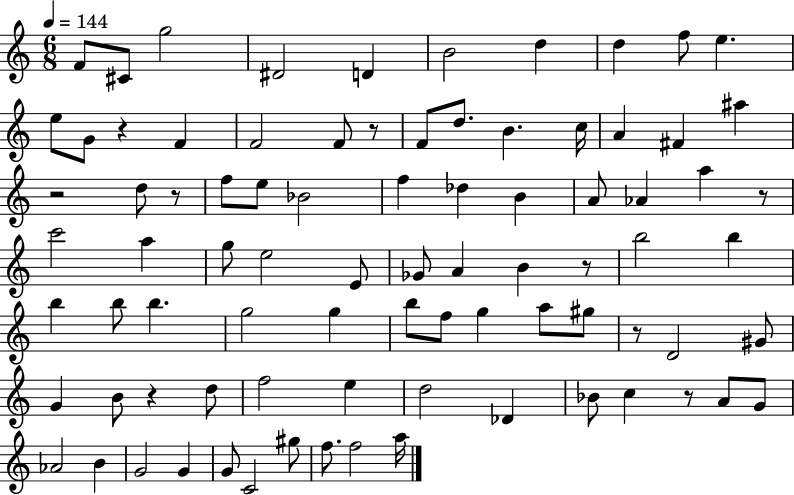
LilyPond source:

{
  \clef treble
  \numericTimeSignature
  \time 6/8
  \key c \major
  \tempo 4 = 144
  f'8 cis'8 g''2 | dis'2 d'4 | b'2 d''4 | d''4 f''8 e''4. | \break e''8 g'8 r4 f'4 | f'2 f'8 r8 | f'8 d''8. b'4. c''16 | a'4 fis'4 ais''4 | \break r2 d''8 r8 | f''8 e''8 bes'2 | f''4 des''4 b'4 | a'8 aes'4 a''4 r8 | \break c'''2 a''4 | g''8 e''2 e'8 | ges'8 a'4 b'4 r8 | b''2 b''4 | \break b''4 b''8 b''4. | g''2 g''4 | b''8 f''8 g''4 a''8 gis''8 | r8 d'2 gis'8 | \break g'4 b'8 r4 d''8 | f''2 e''4 | d''2 des'4 | bes'8 c''4 r8 a'8 g'8 | \break aes'2 b'4 | g'2 g'4 | g'8 c'2 gis''8 | f''8. f''2 a''16 | \break \bar "|."
}